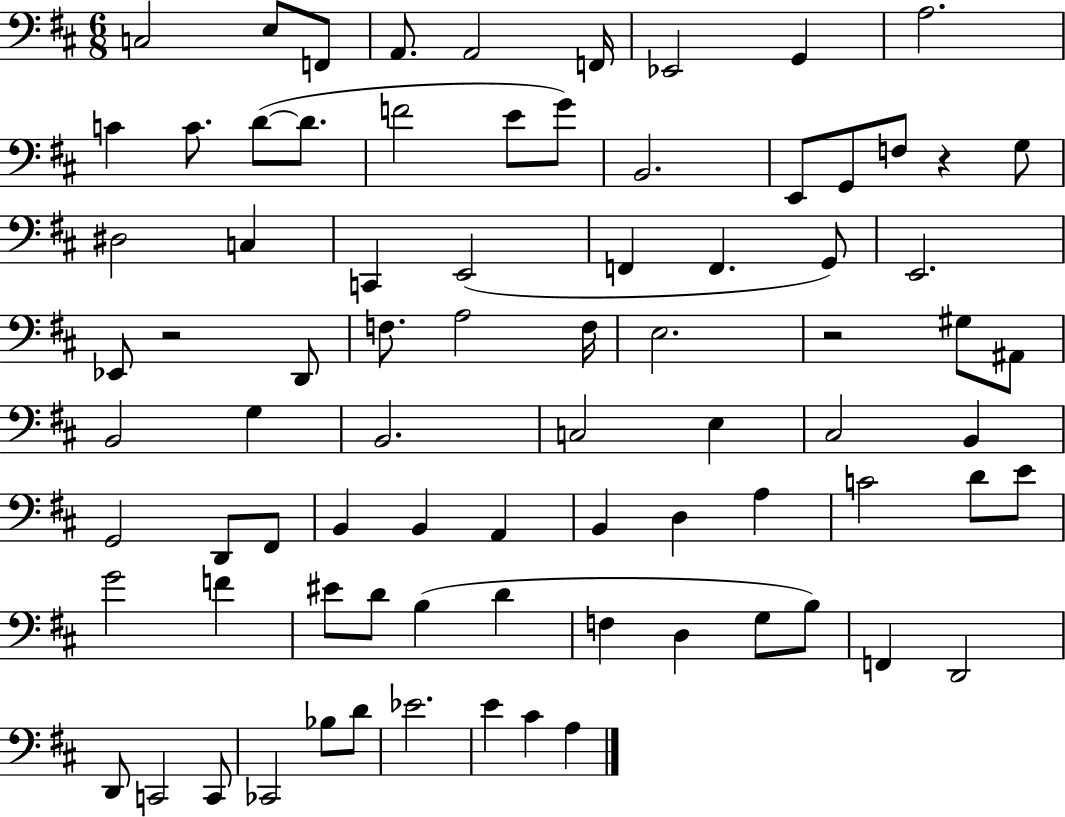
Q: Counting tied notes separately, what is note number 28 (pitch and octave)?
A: G2